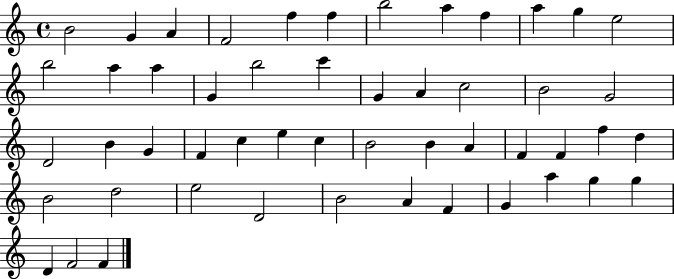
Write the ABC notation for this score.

X:1
T:
M:C
L:1/8
K:C
B4 G2 A2 | F4 f2 f2 | b4 a2 f2 | a2 g2 e4 |
b4 a2 a2 | G2 b4 c'2 | G2 A2 c4 | B4 G4 |
D4 B2 G2 | F2 c2 e2 c2 | B4 B2 A2 | F2 F2 f2 d2 |
B4 d4 | e4 D4 | B4 A2 F2 | G2 a2 g2 g2 |
D2 F4 F2 |]